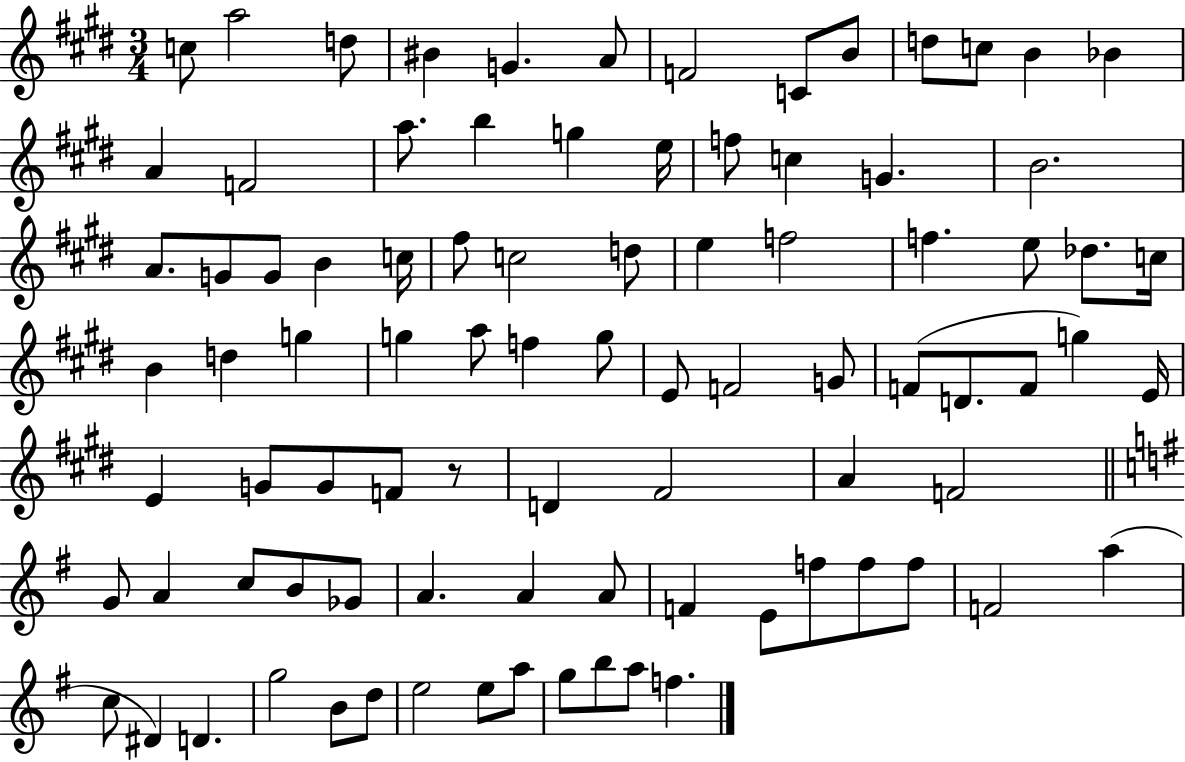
C5/e A5/h D5/e B#4/q G4/q. A4/e F4/h C4/e B4/e D5/e C5/e B4/q Bb4/q A4/q F4/h A5/e. B5/q G5/q E5/s F5/e C5/q G4/q. B4/h. A4/e. G4/e G4/e B4/q C5/s F#5/e C5/h D5/e E5/q F5/h F5/q. E5/e Db5/e. C5/s B4/q D5/q G5/q G5/q A5/e F5/q G5/e E4/e F4/h G4/e F4/e D4/e. F4/e G5/q E4/s E4/q G4/e G4/e F4/e R/e D4/q F#4/h A4/q F4/h G4/e A4/q C5/e B4/e Gb4/e A4/q. A4/q A4/e F4/q E4/e F5/e F5/e F5/e F4/h A5/q C5/e D#4/q D4/q. G5/h B4/e D5/e E5/h E5/e A5/e G5/e B5/e A5/e F5/q.